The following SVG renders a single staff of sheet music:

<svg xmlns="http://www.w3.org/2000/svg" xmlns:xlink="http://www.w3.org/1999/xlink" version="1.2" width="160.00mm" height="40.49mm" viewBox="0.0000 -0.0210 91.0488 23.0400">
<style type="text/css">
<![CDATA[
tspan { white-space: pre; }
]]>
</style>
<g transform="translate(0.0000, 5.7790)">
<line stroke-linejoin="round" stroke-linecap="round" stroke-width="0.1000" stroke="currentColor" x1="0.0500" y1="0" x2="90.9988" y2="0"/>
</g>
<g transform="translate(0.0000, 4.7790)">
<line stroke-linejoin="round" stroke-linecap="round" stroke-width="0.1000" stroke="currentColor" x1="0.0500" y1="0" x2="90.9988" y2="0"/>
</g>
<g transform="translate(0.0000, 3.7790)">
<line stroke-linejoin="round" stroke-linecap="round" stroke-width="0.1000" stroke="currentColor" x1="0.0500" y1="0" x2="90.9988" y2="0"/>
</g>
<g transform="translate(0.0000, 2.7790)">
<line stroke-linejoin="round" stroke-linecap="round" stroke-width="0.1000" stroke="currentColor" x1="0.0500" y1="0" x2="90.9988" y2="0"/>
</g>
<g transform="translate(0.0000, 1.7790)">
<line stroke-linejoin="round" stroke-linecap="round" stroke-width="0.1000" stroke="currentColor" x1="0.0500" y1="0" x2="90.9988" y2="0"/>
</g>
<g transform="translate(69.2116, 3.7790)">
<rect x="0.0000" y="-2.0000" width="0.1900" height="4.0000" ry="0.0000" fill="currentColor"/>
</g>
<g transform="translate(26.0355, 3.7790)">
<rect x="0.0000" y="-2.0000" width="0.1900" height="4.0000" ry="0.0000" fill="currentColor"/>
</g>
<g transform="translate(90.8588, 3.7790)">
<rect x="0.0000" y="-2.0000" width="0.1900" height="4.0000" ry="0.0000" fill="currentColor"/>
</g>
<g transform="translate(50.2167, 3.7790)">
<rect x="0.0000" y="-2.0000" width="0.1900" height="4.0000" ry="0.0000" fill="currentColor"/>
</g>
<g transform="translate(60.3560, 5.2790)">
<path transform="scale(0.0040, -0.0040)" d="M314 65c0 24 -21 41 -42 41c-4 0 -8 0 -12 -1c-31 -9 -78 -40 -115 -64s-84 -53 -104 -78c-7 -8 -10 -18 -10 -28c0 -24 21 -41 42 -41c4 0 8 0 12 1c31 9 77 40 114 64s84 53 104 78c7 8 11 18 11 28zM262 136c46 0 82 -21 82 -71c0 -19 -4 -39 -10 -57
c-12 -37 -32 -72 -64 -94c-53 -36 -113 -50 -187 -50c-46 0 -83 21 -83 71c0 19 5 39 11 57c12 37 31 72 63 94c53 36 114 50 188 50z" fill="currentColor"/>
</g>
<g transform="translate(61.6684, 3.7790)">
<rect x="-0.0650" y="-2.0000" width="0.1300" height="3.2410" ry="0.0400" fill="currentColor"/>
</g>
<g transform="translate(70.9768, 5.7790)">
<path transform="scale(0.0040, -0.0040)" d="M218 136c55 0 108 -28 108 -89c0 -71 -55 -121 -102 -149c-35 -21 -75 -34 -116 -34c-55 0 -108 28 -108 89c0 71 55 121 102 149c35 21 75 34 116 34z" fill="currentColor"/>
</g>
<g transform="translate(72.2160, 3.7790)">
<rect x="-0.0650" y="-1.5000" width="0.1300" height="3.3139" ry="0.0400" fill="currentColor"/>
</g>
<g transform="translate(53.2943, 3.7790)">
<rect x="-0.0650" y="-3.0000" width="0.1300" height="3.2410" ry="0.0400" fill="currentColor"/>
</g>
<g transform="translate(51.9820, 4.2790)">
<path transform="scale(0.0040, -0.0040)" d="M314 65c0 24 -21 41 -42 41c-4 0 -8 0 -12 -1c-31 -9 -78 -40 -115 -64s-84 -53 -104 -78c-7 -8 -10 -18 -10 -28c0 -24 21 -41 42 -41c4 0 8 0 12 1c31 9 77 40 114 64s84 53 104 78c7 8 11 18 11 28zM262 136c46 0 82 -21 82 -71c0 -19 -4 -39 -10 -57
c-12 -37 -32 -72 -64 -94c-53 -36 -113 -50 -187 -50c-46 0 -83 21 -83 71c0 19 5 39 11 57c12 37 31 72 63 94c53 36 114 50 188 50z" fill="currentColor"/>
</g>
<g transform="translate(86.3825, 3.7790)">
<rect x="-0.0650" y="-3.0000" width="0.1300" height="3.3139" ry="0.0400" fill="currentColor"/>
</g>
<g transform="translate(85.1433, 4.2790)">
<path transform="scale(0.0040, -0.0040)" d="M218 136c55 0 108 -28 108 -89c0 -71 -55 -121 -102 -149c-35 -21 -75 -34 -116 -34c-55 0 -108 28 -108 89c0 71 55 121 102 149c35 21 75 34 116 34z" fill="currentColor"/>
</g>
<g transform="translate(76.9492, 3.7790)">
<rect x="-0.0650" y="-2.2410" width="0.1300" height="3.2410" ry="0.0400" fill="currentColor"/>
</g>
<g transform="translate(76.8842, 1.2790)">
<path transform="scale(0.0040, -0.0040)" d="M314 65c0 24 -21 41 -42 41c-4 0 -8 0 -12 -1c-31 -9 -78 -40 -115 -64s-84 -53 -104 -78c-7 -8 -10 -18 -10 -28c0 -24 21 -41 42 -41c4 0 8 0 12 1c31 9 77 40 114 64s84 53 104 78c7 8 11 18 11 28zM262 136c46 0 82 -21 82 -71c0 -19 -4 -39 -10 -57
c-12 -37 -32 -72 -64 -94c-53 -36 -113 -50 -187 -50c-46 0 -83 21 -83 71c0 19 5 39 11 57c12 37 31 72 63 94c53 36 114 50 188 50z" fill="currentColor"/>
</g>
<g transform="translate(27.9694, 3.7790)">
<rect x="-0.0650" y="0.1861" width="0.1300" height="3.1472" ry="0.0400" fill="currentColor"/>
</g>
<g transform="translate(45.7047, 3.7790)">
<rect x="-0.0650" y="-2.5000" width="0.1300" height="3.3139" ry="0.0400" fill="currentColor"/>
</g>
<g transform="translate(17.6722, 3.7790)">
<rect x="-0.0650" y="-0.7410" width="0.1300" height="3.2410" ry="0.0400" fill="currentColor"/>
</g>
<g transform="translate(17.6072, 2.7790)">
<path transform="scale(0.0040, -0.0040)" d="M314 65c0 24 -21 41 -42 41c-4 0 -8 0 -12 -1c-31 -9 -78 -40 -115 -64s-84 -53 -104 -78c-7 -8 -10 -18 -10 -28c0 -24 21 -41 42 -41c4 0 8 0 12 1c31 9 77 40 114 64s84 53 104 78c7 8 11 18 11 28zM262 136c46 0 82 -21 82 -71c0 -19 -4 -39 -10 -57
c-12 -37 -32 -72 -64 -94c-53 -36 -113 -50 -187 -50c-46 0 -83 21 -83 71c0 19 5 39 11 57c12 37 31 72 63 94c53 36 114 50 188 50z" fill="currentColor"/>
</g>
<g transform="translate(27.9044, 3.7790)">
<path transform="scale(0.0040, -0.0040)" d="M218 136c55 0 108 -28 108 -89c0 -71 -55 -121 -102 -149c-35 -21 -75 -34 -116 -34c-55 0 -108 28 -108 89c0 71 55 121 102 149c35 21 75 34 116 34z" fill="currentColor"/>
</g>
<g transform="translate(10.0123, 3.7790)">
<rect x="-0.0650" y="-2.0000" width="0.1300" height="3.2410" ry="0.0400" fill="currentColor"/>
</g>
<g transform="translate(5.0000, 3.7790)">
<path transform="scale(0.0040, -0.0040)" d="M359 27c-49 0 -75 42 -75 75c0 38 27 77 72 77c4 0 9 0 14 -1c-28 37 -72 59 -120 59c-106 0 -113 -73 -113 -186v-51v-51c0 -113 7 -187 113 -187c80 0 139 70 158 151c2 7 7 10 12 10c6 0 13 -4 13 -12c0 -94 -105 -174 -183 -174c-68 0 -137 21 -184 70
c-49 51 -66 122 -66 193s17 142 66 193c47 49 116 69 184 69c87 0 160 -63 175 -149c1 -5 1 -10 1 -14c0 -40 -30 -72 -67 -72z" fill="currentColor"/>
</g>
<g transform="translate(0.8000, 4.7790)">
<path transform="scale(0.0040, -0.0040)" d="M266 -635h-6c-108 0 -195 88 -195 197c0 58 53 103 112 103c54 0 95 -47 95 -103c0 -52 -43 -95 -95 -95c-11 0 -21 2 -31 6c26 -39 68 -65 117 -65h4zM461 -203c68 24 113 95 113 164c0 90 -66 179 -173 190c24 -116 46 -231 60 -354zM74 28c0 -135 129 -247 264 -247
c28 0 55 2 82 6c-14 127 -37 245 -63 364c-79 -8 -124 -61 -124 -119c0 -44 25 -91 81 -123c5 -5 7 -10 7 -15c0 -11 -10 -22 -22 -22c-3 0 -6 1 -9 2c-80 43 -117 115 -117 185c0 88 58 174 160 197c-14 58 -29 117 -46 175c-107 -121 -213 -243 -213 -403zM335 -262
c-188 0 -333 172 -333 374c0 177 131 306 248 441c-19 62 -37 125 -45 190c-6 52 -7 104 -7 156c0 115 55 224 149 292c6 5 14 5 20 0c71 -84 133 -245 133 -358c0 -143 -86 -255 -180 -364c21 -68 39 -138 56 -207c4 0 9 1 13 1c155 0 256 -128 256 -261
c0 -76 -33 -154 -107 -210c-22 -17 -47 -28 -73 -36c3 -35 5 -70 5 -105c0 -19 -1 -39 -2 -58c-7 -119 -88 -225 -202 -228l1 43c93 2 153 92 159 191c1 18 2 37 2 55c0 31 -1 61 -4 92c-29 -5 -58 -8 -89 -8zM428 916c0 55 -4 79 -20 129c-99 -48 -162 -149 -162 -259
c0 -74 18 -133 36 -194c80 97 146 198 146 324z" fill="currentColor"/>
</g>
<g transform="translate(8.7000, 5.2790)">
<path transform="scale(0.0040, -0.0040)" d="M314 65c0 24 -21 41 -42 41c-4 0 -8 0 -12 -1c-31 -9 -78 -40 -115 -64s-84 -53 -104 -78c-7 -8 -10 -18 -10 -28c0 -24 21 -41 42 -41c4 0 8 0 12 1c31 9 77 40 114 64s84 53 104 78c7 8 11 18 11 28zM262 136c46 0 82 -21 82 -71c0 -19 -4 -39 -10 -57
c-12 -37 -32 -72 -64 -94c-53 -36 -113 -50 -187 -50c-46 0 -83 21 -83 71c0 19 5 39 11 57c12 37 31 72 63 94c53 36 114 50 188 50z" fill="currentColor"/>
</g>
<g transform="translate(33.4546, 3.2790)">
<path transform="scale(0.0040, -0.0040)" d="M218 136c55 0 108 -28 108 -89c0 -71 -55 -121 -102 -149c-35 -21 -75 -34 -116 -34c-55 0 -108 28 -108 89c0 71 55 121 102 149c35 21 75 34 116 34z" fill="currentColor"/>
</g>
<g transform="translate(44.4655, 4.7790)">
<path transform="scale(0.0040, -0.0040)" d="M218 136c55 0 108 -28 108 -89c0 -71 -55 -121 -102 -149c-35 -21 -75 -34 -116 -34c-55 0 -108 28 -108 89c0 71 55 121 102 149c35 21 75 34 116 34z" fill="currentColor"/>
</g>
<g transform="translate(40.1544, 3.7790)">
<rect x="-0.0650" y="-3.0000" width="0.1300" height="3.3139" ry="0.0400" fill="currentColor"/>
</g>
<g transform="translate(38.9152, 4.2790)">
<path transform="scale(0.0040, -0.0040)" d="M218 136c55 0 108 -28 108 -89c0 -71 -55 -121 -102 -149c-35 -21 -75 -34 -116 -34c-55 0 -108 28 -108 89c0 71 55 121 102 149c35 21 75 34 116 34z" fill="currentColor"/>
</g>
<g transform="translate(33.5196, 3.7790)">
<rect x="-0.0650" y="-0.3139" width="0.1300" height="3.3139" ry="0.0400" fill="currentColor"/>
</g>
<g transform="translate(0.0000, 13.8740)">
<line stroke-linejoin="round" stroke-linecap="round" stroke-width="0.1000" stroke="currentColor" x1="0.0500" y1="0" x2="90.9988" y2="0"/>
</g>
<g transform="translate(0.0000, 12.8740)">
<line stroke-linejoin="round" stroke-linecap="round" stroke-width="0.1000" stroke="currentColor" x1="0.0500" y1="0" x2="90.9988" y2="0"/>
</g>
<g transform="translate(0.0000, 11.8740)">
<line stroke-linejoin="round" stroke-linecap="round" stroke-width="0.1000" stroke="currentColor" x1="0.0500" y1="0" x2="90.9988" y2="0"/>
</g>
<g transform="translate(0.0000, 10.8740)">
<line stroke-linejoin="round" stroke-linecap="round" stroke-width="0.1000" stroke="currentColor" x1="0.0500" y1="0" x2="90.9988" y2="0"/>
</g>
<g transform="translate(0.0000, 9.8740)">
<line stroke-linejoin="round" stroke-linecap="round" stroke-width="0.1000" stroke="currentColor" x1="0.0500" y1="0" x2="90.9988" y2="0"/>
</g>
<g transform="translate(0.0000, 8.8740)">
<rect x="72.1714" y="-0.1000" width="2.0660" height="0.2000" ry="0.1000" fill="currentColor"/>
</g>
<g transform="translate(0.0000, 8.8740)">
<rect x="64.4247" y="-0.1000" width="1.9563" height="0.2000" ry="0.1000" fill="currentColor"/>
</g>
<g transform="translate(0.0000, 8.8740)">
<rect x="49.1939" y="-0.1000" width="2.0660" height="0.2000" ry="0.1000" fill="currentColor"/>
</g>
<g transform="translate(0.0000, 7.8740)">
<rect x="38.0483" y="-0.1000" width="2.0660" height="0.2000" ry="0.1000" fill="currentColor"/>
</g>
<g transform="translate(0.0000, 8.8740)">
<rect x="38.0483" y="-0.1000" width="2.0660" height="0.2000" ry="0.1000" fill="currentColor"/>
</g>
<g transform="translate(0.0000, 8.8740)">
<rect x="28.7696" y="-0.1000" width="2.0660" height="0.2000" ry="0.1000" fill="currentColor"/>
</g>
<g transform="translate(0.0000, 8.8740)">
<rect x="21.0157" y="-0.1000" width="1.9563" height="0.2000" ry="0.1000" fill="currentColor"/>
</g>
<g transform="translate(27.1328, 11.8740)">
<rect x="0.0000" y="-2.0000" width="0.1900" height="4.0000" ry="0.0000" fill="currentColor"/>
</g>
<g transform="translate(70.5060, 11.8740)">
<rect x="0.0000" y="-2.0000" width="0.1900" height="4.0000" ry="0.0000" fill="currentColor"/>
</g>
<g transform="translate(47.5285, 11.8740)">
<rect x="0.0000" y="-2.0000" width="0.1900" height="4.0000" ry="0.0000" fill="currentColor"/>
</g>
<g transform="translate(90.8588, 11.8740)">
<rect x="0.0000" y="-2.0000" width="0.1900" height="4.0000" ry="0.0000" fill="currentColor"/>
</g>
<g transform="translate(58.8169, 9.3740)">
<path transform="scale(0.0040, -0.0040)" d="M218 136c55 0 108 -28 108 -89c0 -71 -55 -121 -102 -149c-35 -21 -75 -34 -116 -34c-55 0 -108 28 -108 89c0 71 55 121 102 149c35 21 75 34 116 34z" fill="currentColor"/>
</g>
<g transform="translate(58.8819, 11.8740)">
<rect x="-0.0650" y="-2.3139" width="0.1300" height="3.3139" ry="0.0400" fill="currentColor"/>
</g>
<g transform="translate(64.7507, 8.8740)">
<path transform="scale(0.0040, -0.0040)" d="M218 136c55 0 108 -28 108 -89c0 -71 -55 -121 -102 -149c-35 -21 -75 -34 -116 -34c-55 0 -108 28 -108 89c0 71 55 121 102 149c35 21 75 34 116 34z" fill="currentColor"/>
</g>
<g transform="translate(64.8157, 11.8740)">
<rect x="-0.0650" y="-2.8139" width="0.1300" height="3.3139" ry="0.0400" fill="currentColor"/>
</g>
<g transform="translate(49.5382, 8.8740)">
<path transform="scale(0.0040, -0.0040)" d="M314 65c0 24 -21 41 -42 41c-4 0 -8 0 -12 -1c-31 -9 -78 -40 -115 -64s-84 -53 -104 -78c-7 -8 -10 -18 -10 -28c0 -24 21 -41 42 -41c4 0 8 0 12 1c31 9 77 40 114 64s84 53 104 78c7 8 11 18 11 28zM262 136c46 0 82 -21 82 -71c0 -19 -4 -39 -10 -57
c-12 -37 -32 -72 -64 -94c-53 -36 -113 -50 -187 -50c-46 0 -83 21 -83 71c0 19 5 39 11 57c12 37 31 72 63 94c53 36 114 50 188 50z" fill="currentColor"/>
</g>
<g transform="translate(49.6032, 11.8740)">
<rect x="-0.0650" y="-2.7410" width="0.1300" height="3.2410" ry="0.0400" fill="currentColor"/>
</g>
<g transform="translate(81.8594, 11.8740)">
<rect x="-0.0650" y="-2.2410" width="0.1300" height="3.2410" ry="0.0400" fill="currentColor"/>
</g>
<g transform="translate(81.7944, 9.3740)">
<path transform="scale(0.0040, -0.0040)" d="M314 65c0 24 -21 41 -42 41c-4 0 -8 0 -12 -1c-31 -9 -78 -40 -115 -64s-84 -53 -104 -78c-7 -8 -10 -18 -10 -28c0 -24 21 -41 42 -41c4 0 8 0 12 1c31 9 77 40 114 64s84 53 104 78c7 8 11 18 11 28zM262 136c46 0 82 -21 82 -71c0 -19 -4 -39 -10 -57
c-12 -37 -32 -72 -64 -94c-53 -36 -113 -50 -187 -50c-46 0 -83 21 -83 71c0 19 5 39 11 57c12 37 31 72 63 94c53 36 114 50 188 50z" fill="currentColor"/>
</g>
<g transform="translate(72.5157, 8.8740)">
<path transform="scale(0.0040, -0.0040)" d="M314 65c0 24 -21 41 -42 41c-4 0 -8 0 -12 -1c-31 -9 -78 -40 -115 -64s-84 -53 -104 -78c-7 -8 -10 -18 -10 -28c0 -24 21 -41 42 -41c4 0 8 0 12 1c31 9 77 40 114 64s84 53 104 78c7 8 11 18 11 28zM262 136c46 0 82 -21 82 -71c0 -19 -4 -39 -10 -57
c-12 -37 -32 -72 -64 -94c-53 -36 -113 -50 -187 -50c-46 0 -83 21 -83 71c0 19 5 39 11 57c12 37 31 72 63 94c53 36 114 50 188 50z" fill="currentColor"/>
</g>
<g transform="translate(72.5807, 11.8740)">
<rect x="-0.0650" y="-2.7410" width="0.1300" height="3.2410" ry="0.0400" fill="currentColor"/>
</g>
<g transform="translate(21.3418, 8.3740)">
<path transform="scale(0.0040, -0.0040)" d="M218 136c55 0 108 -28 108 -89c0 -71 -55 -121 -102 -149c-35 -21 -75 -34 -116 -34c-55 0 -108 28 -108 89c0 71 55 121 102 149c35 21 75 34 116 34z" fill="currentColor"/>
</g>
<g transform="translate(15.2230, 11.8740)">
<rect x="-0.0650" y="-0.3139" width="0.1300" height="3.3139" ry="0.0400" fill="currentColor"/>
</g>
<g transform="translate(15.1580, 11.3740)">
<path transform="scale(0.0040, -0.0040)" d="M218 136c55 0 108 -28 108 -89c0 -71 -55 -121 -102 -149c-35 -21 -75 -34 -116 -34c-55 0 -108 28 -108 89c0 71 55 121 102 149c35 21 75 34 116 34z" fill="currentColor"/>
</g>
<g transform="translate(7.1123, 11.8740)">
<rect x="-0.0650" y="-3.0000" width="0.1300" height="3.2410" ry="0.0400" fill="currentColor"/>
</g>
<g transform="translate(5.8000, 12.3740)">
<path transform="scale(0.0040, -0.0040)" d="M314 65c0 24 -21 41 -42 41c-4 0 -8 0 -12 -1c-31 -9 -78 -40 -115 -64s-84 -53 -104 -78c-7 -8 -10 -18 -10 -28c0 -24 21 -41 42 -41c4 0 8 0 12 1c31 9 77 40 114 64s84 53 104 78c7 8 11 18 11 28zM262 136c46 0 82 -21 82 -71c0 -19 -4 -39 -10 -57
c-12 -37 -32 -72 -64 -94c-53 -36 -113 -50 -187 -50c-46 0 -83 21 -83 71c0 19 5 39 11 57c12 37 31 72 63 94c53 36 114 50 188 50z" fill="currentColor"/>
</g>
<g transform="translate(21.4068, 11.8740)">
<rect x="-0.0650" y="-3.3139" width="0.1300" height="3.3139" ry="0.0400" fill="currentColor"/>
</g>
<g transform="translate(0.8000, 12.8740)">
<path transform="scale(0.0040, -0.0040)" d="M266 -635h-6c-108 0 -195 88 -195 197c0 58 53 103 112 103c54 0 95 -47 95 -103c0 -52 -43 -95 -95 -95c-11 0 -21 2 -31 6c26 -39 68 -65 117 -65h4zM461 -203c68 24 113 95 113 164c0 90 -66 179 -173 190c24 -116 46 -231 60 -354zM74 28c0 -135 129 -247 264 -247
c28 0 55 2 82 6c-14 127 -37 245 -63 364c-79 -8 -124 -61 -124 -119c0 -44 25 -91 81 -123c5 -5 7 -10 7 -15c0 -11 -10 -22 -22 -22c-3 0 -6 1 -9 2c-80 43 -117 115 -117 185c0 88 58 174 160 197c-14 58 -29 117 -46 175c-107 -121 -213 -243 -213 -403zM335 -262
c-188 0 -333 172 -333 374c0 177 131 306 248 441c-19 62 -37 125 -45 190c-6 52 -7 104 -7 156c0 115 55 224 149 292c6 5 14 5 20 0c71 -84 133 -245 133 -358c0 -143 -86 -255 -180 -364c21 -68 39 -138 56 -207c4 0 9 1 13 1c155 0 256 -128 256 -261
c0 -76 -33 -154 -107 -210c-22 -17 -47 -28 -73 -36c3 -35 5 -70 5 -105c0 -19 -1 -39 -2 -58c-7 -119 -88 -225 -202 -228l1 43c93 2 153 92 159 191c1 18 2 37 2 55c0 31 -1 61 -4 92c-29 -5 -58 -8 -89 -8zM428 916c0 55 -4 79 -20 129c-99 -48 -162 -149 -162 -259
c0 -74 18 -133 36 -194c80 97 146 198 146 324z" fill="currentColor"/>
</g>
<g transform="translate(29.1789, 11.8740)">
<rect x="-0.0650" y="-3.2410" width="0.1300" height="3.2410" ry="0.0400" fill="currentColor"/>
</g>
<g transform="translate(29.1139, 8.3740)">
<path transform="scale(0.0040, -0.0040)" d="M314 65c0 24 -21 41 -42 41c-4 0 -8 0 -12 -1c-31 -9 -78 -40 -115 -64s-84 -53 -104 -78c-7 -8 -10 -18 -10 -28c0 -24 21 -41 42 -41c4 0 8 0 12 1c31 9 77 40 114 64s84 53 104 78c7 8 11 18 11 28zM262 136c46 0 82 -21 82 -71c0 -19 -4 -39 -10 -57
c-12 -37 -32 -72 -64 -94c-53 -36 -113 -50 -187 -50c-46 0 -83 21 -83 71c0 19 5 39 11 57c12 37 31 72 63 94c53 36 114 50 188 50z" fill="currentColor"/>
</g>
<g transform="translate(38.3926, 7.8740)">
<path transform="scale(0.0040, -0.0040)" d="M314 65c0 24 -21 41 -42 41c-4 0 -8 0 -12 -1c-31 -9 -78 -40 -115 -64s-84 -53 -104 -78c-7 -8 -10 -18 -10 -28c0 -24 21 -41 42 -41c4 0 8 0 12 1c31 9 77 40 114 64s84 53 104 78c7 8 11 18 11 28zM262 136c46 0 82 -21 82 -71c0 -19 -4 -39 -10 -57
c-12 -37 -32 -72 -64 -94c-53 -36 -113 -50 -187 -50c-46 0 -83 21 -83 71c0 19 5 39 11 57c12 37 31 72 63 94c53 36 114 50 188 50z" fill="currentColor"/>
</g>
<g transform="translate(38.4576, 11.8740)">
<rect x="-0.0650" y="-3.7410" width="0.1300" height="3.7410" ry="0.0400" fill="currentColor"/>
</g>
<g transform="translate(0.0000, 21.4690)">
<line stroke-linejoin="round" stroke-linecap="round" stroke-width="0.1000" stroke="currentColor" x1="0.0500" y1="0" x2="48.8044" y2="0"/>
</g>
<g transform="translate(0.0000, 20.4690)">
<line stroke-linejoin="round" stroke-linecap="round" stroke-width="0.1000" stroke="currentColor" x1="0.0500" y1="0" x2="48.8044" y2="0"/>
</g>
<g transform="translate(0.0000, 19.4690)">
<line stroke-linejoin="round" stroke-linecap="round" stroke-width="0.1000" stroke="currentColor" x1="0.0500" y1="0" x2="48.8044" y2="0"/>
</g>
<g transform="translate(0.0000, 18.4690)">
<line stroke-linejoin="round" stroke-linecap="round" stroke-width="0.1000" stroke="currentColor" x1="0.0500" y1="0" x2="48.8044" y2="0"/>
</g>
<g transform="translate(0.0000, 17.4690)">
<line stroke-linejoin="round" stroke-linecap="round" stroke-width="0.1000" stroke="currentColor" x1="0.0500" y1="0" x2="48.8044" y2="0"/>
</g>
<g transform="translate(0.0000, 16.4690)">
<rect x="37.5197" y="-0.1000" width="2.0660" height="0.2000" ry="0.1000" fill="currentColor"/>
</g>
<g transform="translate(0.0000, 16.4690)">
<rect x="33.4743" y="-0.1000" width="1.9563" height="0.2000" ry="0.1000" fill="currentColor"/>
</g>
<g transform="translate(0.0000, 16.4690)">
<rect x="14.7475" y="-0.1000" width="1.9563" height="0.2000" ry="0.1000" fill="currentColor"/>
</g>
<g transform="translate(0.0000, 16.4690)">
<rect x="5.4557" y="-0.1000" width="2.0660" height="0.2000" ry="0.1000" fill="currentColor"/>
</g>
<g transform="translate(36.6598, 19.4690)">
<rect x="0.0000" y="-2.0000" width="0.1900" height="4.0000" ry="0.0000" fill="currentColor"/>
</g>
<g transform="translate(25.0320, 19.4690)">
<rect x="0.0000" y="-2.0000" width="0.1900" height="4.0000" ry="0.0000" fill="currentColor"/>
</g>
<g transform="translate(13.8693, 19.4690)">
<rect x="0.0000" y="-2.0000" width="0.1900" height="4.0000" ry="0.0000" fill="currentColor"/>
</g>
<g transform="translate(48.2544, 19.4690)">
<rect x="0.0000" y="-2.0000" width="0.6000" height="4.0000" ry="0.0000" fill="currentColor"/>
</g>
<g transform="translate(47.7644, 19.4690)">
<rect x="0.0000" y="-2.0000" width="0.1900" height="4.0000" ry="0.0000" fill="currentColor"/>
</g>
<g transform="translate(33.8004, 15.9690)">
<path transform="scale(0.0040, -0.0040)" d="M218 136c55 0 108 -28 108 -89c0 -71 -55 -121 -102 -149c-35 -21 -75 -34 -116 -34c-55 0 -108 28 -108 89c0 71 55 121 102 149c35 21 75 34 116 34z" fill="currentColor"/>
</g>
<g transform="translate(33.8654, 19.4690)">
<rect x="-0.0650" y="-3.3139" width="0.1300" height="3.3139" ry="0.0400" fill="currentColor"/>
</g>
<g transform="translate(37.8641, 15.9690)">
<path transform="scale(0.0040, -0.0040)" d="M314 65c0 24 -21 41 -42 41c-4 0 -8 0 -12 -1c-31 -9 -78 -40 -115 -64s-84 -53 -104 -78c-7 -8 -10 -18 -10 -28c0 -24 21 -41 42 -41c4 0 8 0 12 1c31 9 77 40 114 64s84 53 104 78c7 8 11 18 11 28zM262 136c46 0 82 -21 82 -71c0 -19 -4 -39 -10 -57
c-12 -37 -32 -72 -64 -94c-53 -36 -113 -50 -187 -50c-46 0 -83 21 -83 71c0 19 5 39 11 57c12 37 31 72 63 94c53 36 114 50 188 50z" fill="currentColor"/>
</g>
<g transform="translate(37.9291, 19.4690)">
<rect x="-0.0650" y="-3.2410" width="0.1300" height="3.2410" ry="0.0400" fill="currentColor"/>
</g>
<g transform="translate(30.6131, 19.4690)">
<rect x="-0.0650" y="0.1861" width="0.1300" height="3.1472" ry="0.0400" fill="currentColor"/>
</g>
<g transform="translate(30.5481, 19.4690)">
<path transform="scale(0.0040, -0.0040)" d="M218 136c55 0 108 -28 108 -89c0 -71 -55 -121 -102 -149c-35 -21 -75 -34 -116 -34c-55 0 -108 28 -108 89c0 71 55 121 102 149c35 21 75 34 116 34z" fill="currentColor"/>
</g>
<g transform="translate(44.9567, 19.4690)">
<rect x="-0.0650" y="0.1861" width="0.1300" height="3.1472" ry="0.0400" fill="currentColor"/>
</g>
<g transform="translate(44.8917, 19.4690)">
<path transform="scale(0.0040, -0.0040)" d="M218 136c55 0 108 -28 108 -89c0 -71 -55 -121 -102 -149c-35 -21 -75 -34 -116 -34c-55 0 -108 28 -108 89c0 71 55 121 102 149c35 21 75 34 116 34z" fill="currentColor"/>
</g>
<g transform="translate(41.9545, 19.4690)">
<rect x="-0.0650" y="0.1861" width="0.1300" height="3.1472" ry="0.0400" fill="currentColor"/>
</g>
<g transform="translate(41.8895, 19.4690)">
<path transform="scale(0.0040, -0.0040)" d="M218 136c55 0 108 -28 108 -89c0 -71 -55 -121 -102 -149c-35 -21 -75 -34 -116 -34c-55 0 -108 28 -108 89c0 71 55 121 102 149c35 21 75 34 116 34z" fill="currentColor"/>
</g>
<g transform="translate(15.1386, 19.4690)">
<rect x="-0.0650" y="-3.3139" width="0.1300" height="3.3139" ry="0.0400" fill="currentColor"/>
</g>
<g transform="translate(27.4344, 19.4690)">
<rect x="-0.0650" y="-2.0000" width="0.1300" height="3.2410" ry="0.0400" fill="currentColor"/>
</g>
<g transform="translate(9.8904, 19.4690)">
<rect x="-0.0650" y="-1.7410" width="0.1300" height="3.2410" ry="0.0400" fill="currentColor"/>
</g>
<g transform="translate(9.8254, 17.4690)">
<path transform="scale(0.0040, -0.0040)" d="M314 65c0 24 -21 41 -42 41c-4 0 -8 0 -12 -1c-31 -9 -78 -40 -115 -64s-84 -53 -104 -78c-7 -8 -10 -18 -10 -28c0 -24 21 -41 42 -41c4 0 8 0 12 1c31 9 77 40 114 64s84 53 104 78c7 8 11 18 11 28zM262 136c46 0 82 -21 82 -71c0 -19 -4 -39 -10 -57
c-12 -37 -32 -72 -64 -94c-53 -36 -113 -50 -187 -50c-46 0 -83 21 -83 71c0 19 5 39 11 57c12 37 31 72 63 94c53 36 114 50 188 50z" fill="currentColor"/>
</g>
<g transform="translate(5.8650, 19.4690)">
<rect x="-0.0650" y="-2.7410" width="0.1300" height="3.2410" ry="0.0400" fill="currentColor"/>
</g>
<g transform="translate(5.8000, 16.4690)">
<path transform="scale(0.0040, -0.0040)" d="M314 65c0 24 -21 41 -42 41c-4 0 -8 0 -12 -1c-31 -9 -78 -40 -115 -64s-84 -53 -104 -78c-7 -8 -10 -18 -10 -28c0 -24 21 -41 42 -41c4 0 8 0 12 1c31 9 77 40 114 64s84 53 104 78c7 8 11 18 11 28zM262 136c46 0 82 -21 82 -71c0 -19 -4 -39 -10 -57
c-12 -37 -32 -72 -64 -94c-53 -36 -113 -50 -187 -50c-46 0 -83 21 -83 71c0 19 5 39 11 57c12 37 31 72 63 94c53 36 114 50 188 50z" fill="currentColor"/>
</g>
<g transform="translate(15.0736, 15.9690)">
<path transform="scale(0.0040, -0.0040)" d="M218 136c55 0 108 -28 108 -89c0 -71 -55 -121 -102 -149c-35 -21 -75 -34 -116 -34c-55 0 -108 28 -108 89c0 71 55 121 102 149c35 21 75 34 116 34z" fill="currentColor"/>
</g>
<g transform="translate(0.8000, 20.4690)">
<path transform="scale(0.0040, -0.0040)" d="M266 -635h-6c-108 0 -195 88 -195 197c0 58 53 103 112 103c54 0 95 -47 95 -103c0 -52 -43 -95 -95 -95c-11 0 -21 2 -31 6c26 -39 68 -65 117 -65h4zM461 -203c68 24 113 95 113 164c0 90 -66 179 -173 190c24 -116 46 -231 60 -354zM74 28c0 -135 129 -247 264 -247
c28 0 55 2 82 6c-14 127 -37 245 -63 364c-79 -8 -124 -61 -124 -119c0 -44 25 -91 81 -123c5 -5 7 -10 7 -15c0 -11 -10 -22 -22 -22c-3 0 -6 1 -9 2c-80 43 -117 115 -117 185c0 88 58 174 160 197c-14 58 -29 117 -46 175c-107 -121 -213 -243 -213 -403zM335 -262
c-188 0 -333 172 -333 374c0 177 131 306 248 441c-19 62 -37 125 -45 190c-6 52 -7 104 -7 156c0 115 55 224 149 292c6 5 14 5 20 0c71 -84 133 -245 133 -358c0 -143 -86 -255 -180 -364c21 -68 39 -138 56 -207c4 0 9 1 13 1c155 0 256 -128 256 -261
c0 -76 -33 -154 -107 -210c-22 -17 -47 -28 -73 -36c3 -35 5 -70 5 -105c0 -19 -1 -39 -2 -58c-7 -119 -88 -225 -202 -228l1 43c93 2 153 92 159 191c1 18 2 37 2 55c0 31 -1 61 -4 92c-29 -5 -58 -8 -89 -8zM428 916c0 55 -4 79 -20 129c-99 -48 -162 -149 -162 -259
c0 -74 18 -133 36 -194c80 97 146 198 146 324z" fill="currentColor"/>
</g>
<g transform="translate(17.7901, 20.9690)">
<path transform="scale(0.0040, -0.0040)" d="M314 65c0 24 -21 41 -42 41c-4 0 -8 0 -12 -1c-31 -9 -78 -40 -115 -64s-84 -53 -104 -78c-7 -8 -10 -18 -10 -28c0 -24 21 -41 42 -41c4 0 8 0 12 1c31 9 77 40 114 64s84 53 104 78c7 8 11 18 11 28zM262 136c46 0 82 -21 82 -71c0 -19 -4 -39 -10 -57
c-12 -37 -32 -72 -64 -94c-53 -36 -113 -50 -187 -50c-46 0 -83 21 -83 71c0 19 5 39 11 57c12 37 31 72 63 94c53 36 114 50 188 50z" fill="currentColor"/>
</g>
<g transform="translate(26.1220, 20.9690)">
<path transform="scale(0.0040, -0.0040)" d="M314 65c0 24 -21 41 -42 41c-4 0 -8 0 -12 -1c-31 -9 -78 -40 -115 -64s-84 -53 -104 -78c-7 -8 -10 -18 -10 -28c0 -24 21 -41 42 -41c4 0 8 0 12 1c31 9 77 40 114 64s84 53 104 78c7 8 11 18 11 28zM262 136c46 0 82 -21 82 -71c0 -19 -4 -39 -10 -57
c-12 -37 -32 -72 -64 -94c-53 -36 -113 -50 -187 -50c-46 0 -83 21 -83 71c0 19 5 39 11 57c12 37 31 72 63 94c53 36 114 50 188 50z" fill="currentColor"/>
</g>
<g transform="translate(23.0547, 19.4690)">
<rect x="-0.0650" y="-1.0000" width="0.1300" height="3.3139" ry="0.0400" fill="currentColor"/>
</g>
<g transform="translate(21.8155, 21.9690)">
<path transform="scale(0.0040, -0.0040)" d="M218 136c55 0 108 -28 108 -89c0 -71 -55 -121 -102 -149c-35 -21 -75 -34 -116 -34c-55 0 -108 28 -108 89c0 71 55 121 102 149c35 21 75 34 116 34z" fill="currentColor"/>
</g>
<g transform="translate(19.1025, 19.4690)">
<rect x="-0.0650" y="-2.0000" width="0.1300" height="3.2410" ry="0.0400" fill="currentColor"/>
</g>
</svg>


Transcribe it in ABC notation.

X:1
T:
M:C
L:1/8
K:C
F4 d4 | B2 c2 A2 G2 | A4 F4 | E2 g4 A2 |
A4 c2 b2 | b4 c'4 | a4 g2 a2 | a4 g4 |
a4 f4 | b2 F4 D2 | F4 B2 b2 | b4 B2 B2 |]